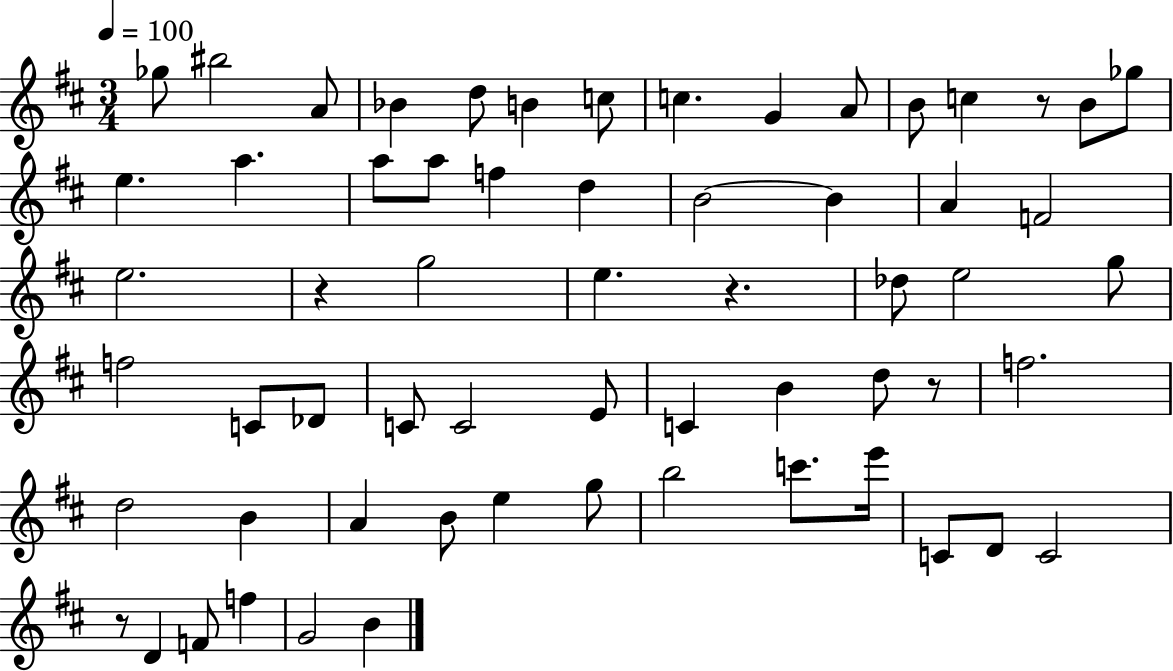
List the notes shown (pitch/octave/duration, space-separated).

Gb5/e B#5/h A4/e Bb4/q D5/e B4/q C5/e C5/q. G4/q A4/e B4/e C5/q R/e B4/e Gb5/e E5/q. A5/q. A5/e A5/e F5/q D5/q B4/h B4/q A4/q F4/h E5/h. R/q G5/h E5/q. R/q. Db5/e E5/h G5/e F5/h C4/e Db4/e C4/e C4/h E4/e C4/q B4/q D5/e R/e F5/h. D5/h B4/q A4/q B4/e E5/q G5/e B5/h C6/e. E6/s C4/e D4/e C4/h R/e D4/q F4/e F5/q G4/h B4/q